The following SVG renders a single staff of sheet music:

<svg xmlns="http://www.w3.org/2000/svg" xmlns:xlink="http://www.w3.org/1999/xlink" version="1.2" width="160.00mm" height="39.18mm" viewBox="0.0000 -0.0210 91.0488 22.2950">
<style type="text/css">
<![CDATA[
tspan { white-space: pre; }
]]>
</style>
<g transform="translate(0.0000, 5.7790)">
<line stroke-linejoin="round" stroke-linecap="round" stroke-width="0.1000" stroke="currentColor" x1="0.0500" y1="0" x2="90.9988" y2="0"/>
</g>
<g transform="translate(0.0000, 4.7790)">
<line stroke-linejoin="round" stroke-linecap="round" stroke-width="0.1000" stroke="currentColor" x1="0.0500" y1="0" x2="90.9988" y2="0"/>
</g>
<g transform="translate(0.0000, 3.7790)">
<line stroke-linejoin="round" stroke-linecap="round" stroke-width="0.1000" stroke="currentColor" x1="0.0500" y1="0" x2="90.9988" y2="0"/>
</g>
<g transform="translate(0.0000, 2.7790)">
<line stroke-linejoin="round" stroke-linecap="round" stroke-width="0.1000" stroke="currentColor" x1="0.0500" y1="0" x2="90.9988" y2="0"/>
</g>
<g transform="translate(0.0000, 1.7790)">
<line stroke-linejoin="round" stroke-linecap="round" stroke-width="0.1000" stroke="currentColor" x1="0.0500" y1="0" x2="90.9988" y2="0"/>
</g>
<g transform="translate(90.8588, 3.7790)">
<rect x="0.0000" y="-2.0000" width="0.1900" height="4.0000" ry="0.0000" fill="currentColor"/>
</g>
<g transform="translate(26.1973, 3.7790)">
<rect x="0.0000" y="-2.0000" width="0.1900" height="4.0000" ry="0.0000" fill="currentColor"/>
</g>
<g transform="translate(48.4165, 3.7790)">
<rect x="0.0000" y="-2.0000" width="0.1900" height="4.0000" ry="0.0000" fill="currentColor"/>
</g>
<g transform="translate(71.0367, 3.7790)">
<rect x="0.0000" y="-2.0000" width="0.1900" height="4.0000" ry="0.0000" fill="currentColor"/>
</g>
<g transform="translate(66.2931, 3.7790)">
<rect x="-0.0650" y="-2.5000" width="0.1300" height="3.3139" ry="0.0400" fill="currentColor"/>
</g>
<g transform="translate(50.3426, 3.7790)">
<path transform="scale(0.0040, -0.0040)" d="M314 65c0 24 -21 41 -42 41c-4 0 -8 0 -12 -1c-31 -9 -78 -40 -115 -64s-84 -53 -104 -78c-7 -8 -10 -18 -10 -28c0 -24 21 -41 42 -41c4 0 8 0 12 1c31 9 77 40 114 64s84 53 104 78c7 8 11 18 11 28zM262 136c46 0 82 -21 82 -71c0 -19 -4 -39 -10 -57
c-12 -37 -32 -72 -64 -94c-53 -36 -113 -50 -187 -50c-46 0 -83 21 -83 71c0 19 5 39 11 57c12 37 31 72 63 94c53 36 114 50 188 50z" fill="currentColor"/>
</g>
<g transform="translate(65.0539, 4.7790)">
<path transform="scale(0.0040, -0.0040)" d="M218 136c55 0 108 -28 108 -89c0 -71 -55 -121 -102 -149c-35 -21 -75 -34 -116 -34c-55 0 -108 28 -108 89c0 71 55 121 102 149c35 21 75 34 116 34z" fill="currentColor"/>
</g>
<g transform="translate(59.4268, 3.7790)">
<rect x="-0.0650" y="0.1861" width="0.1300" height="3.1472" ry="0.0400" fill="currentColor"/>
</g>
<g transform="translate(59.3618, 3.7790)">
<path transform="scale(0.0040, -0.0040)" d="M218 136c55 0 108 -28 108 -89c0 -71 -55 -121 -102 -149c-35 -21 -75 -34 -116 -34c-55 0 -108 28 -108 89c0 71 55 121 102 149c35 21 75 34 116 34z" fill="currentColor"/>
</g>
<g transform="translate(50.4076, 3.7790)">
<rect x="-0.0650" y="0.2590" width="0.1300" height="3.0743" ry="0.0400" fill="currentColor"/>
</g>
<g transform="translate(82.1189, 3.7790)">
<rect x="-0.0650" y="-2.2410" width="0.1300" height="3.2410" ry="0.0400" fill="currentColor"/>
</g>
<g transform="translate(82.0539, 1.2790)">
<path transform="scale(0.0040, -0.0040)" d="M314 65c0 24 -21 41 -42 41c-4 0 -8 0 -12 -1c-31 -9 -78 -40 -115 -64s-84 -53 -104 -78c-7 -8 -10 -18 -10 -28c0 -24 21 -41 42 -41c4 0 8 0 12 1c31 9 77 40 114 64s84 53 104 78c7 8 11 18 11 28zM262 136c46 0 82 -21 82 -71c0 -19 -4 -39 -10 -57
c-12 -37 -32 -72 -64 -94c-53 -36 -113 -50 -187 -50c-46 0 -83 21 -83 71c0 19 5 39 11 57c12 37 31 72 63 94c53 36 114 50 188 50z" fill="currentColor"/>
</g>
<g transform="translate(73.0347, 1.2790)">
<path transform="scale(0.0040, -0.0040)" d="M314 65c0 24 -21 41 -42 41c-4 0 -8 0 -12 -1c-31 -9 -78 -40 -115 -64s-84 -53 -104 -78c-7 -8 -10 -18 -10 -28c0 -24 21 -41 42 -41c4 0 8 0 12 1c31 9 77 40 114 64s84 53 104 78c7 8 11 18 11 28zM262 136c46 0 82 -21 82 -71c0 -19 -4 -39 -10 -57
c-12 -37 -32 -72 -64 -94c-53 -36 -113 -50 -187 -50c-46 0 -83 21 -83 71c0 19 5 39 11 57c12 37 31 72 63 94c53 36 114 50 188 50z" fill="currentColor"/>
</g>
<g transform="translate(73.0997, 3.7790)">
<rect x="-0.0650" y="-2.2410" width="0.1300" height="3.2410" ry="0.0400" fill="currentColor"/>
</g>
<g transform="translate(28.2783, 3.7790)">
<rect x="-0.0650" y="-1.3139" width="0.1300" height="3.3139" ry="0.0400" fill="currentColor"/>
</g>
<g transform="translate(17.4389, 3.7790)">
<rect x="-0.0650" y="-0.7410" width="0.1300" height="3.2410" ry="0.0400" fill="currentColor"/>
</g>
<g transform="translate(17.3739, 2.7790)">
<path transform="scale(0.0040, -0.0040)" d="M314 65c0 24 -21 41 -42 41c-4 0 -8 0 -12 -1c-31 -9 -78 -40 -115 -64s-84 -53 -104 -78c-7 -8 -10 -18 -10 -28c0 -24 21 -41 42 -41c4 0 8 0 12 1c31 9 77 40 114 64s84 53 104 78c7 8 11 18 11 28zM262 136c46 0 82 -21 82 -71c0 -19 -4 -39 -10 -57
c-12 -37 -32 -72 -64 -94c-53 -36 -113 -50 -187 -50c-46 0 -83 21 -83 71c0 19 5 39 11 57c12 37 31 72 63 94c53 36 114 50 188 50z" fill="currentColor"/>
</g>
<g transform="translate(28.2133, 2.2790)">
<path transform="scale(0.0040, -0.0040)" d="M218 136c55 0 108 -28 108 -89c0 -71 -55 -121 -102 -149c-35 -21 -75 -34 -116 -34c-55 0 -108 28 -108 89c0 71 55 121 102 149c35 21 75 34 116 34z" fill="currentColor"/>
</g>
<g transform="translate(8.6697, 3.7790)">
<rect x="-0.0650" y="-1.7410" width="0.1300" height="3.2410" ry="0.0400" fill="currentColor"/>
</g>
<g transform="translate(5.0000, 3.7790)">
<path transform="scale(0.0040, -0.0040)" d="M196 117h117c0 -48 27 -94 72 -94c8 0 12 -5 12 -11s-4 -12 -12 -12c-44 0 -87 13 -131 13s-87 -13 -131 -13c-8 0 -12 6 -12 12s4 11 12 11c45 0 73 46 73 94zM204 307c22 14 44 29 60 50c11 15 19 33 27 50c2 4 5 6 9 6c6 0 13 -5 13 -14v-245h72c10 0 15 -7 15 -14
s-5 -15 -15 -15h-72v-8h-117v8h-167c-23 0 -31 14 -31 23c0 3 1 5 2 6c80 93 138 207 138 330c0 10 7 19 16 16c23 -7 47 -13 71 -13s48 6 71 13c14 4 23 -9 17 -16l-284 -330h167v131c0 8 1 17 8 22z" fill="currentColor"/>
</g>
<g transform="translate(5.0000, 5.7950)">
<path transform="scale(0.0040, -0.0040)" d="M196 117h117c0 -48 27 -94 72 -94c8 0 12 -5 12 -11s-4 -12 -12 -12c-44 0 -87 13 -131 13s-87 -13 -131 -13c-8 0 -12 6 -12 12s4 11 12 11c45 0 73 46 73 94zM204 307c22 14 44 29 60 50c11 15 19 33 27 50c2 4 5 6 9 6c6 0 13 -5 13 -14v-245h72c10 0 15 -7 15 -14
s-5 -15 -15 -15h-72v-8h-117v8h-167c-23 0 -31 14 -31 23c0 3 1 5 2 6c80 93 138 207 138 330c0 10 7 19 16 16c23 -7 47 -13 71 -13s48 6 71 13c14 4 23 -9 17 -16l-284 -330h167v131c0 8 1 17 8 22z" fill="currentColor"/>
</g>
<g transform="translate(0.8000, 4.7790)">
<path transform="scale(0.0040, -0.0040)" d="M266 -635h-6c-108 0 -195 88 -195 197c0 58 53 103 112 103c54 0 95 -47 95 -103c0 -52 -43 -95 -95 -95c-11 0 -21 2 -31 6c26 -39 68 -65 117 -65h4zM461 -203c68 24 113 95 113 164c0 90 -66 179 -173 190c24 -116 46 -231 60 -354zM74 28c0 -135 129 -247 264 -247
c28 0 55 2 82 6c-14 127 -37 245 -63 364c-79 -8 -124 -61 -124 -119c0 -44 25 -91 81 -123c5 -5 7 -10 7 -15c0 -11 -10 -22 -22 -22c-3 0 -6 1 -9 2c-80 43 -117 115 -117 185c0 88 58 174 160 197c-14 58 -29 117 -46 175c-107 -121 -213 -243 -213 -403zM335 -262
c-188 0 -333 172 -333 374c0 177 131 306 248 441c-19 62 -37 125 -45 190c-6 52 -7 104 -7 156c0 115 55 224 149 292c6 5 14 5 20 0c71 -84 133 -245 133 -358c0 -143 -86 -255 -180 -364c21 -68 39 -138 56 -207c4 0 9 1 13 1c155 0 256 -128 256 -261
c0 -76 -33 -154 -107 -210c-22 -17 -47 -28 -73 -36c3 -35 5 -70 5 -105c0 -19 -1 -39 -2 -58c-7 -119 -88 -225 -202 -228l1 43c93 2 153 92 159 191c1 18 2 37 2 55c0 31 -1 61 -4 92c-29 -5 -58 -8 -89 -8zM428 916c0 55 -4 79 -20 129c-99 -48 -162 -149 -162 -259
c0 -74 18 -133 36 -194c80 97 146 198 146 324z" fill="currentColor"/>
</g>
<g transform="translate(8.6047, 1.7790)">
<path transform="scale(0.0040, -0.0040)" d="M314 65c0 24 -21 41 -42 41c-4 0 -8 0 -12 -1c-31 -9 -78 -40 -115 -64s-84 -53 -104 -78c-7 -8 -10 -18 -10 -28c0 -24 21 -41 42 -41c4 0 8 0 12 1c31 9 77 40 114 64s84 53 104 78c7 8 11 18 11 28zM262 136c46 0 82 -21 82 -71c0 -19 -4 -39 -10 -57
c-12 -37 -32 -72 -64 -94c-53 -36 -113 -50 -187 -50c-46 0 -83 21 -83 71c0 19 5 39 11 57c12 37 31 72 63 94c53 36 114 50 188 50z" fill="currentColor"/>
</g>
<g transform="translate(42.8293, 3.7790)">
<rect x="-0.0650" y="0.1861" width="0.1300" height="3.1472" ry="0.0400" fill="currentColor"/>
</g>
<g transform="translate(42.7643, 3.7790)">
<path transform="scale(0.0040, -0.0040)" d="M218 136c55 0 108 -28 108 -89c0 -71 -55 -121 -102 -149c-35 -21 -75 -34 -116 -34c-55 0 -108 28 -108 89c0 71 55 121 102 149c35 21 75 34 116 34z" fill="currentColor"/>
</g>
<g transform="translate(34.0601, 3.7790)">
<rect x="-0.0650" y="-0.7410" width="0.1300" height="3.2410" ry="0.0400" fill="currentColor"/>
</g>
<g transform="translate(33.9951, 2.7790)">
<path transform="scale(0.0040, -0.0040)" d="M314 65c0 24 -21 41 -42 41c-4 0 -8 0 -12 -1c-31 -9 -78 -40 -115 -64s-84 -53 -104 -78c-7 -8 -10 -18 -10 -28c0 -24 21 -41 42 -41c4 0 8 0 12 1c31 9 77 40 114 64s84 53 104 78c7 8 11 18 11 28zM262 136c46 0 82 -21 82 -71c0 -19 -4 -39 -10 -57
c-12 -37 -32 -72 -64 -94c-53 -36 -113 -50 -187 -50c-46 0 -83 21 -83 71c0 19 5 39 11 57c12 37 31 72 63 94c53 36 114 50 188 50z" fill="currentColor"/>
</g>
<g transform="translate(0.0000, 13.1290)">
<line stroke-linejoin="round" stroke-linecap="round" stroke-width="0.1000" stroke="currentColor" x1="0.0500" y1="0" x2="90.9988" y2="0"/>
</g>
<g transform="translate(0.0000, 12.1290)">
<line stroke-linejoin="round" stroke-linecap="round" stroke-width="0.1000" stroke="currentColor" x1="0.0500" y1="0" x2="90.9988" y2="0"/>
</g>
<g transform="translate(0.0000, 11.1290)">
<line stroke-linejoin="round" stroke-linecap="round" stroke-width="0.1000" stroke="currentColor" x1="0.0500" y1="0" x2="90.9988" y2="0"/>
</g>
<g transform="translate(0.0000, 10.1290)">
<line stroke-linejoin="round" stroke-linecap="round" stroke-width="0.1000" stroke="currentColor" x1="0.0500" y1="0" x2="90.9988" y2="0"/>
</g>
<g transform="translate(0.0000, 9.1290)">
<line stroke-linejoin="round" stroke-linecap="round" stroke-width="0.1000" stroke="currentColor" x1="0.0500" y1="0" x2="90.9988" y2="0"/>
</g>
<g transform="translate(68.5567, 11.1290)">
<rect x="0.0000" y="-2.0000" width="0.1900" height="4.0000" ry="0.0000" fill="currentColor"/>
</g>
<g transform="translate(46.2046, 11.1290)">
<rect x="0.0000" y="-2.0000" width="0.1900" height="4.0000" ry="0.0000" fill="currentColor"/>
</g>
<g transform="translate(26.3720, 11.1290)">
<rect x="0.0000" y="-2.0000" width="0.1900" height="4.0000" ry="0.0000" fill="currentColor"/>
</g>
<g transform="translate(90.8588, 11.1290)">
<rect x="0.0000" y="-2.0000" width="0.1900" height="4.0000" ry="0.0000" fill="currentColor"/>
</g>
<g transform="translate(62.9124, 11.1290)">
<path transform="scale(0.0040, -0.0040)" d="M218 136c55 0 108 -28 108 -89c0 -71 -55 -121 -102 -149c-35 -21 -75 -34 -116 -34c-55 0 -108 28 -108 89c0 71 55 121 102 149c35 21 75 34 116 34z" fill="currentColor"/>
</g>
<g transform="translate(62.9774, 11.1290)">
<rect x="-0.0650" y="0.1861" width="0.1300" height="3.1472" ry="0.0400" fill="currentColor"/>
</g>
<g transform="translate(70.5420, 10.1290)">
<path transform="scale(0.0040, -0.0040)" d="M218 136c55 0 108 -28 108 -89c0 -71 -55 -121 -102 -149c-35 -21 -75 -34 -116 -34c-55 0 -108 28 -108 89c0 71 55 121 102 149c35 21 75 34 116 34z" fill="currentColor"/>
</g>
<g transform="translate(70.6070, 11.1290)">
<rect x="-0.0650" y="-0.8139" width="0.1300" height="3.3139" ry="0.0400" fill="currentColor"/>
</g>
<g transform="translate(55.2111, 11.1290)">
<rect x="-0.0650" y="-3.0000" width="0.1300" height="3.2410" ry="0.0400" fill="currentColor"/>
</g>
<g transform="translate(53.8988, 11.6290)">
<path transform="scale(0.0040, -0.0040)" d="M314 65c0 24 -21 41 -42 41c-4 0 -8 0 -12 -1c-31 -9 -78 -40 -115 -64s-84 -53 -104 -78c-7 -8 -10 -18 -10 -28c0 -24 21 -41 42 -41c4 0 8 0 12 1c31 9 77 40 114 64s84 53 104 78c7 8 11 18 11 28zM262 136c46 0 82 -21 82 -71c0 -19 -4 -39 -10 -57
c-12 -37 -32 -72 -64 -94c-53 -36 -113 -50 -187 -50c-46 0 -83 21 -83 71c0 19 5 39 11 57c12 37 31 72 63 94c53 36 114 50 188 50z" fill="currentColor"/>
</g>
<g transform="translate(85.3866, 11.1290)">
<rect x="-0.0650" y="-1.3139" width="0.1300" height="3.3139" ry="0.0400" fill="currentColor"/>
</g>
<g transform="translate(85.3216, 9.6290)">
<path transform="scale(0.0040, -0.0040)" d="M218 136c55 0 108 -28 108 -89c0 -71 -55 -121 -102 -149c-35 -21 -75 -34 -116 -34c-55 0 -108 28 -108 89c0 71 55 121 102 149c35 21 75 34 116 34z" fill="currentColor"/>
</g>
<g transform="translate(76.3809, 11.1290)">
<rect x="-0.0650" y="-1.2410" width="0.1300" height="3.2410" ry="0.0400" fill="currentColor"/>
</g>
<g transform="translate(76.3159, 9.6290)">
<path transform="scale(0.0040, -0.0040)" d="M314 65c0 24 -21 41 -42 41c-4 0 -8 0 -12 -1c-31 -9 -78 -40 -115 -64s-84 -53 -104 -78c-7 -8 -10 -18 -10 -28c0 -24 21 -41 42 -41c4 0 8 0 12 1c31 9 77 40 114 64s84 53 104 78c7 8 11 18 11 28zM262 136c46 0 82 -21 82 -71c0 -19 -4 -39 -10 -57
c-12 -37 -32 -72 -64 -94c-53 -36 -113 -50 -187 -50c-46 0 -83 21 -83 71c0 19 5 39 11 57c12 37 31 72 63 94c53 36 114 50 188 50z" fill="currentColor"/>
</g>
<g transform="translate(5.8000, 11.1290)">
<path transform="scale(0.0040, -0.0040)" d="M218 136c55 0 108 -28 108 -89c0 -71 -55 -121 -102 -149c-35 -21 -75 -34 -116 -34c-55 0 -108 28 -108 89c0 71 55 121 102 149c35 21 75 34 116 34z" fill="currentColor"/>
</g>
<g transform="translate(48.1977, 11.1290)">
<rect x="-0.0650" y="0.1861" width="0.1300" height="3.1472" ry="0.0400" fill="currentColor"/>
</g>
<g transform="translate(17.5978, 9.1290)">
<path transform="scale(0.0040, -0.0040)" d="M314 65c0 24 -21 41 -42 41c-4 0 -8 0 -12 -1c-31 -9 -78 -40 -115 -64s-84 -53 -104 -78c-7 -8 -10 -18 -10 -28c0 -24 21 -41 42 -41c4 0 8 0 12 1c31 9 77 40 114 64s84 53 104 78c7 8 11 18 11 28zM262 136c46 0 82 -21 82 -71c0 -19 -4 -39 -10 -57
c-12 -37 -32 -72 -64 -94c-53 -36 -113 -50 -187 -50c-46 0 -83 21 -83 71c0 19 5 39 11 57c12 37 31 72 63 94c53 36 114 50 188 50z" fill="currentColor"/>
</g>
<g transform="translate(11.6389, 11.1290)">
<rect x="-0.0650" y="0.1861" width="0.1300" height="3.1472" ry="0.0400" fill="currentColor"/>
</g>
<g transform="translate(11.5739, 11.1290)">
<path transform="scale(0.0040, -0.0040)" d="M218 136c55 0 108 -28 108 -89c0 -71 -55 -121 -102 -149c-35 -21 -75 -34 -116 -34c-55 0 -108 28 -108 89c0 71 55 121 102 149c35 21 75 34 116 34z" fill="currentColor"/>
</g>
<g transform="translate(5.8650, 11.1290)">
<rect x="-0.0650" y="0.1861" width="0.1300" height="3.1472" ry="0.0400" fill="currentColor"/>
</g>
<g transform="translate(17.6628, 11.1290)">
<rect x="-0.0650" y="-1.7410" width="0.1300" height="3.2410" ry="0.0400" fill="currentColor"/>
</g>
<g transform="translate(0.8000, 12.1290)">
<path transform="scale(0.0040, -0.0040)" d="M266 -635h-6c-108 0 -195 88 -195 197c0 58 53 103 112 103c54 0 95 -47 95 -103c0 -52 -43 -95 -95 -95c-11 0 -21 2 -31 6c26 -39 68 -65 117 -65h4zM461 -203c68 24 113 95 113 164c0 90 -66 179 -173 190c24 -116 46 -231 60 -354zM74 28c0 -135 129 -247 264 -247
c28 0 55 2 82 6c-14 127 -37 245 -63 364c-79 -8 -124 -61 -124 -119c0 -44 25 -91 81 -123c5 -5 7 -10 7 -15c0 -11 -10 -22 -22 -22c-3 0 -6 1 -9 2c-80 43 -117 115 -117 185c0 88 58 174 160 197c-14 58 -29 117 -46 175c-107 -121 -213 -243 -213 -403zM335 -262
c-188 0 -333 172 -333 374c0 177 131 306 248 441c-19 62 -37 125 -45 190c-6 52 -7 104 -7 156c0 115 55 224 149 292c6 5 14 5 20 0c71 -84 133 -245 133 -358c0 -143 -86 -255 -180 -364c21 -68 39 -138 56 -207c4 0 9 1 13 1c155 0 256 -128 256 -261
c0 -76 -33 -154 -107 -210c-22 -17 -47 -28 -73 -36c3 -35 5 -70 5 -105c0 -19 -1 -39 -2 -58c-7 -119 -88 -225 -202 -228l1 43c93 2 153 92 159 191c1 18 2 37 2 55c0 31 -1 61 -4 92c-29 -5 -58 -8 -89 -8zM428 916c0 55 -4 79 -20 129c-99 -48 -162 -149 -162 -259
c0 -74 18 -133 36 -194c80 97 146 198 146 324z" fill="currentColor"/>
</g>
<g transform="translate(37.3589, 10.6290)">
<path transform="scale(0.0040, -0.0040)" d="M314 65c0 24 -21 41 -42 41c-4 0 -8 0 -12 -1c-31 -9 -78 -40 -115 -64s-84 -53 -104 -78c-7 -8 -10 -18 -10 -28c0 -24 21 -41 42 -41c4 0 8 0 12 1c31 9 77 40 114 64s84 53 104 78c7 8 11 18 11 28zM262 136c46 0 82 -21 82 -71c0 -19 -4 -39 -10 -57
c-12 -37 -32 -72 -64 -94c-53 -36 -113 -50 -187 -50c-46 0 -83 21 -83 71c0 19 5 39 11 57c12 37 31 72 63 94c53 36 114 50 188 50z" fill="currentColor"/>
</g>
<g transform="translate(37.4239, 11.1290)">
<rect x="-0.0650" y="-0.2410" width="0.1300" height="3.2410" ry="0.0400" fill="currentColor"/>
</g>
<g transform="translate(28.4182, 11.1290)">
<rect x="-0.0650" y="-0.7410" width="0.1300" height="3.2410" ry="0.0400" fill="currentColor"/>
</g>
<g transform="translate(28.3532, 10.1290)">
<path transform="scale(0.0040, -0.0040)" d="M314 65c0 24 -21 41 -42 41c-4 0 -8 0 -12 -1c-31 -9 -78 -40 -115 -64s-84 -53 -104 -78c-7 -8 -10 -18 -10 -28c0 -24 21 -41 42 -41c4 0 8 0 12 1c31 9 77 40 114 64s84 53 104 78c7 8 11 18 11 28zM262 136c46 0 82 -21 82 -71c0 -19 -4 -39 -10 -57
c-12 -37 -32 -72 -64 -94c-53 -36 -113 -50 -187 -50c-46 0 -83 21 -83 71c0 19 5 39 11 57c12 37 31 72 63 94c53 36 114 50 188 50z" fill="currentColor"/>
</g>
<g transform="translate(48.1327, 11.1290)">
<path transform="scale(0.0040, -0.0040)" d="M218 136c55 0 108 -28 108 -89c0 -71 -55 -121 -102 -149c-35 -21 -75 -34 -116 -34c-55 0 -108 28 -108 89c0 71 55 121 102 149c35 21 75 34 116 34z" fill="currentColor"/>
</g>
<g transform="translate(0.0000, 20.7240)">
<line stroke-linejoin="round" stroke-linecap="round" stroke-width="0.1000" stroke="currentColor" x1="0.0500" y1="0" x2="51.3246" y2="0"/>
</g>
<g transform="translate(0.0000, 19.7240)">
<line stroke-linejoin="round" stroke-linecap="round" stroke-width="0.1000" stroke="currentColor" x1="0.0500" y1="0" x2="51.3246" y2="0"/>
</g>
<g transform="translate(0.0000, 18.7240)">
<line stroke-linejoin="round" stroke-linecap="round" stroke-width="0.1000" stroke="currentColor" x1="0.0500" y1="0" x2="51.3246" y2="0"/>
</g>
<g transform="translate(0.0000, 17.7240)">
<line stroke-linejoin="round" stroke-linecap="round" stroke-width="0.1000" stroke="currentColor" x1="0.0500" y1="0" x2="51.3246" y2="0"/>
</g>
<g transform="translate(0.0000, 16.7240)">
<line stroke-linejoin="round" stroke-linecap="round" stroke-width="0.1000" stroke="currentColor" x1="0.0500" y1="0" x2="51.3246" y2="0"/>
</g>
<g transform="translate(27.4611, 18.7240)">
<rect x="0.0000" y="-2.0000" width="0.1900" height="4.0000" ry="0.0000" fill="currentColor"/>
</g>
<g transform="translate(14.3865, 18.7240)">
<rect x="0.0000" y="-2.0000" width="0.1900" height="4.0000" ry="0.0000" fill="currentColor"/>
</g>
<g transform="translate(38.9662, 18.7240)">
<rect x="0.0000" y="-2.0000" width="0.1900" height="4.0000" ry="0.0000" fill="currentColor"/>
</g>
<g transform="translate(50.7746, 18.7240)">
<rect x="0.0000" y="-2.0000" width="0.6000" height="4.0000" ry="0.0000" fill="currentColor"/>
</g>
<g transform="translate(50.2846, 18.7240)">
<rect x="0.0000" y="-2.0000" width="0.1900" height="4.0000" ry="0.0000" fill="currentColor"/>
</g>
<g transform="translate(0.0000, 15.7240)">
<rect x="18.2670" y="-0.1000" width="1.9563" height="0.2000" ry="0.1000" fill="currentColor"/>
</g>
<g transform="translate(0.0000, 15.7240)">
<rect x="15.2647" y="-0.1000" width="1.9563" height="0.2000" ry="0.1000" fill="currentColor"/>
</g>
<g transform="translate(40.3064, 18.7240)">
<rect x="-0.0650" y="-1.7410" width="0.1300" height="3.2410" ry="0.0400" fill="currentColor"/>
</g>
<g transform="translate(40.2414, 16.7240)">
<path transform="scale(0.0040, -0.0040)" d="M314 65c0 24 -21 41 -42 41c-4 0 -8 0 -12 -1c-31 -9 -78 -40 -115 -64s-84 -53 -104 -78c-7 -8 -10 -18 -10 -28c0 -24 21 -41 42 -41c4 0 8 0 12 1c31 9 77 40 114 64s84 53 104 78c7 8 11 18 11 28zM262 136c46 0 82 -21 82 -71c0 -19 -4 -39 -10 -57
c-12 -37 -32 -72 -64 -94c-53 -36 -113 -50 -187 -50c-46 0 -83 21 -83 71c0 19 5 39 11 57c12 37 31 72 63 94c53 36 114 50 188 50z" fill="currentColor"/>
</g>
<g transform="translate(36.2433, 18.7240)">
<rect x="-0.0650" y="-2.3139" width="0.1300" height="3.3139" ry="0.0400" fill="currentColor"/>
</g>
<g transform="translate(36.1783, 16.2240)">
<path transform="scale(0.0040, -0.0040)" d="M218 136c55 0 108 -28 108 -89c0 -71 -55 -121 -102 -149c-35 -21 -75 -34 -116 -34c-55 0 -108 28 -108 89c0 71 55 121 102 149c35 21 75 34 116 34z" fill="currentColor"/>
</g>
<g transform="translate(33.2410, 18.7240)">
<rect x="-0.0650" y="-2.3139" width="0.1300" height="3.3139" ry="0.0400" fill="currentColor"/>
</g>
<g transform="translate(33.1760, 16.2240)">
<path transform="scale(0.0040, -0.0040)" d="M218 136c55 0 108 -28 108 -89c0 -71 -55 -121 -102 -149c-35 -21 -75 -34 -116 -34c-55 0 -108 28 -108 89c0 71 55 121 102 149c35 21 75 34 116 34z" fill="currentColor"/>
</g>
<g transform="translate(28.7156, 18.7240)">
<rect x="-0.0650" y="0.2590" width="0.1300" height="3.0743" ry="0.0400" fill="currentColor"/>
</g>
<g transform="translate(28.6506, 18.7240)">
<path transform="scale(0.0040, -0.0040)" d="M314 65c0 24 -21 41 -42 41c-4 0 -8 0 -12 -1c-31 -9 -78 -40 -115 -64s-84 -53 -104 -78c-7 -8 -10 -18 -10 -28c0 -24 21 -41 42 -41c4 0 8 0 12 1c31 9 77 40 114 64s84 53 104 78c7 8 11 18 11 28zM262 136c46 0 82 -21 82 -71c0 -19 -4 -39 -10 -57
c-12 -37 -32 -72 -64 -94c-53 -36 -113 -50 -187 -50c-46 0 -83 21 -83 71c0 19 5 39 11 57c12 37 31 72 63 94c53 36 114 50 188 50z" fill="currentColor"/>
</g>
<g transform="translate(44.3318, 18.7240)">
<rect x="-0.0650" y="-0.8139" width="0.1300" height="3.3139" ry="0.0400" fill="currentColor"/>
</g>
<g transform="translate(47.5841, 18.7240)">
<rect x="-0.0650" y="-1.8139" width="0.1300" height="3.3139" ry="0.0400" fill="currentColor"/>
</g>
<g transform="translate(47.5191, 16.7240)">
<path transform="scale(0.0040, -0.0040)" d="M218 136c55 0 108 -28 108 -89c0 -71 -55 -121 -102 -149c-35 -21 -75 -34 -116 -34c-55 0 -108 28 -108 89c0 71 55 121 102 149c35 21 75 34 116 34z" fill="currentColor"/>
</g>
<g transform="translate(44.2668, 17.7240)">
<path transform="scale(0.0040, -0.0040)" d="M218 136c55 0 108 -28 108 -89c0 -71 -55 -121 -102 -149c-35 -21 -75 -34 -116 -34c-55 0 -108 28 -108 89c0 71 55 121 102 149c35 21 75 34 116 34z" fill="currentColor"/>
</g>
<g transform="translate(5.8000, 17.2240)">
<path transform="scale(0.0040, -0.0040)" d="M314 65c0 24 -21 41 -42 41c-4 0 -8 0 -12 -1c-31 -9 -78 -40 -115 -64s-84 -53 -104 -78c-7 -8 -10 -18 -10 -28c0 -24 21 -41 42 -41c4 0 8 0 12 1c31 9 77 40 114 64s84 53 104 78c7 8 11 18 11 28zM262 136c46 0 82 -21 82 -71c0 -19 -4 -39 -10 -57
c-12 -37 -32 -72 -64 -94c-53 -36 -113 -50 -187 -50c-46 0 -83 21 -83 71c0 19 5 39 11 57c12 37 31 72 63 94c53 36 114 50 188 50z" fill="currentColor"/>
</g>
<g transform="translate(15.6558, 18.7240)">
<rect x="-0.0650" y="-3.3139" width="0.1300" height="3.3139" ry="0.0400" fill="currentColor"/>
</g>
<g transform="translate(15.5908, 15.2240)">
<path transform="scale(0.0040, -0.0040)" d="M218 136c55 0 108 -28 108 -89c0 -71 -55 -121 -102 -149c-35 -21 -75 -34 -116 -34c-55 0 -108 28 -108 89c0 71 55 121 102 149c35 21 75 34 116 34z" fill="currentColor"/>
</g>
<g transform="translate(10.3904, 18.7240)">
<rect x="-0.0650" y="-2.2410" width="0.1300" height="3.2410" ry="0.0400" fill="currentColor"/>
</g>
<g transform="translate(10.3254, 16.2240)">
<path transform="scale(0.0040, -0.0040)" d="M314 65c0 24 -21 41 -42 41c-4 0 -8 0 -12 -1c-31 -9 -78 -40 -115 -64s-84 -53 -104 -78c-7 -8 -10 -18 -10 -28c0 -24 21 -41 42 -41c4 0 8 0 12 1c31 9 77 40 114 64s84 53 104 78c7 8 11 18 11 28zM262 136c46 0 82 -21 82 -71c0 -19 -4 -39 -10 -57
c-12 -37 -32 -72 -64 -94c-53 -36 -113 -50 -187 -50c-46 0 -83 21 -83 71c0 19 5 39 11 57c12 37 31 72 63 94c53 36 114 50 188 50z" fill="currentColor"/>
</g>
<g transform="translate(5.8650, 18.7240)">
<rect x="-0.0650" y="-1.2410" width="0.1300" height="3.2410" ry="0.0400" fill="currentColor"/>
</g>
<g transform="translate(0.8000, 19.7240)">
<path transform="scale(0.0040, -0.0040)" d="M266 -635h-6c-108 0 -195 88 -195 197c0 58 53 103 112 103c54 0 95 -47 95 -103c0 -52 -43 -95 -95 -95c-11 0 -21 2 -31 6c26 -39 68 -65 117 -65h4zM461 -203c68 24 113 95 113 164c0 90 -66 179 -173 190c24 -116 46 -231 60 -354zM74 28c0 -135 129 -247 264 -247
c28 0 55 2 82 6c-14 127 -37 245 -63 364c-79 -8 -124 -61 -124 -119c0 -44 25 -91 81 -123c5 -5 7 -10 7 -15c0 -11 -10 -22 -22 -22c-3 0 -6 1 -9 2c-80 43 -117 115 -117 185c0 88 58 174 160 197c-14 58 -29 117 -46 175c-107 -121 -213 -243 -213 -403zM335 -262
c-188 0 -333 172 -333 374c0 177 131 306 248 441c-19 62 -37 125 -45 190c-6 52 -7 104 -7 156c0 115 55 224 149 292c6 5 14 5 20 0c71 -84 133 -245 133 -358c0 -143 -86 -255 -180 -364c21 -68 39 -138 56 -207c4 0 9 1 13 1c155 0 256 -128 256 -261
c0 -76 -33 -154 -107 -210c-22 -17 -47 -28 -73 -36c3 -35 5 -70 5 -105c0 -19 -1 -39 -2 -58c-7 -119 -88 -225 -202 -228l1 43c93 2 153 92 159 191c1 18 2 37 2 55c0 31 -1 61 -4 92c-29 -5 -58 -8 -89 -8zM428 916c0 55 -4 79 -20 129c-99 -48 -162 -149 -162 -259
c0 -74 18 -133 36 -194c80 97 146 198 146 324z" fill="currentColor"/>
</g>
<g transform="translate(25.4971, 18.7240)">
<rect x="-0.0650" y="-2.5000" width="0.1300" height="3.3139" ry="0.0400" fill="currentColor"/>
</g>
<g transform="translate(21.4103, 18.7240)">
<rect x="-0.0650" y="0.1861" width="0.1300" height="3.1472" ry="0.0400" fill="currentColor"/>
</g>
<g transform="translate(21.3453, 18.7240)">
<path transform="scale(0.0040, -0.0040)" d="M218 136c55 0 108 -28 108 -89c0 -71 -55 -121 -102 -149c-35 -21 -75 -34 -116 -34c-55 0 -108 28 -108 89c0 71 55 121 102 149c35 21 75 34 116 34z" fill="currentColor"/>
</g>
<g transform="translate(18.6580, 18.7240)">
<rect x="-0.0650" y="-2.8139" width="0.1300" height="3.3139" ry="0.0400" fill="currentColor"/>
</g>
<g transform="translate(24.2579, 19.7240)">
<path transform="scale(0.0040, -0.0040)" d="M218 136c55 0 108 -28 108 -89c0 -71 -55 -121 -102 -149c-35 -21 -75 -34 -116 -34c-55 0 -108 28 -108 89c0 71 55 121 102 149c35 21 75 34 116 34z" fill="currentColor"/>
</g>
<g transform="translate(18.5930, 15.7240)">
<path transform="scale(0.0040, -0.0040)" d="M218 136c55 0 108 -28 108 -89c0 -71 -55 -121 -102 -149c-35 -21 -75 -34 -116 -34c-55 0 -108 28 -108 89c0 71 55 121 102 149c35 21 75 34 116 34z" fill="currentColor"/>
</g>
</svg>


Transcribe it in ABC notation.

X:1
T:
M:4/4
L:1/8
K:C
f4 d4 | e2 d4 B2 | B4 B2 G2 | g4 g4 |
B2 B2 f4 | d4 c4 | B2 A4 B2 | d2 e4 e2 |
e4 g4 | b2 a2 B2 G2 | B4 g2 g2 | f4 d2 f2 |]